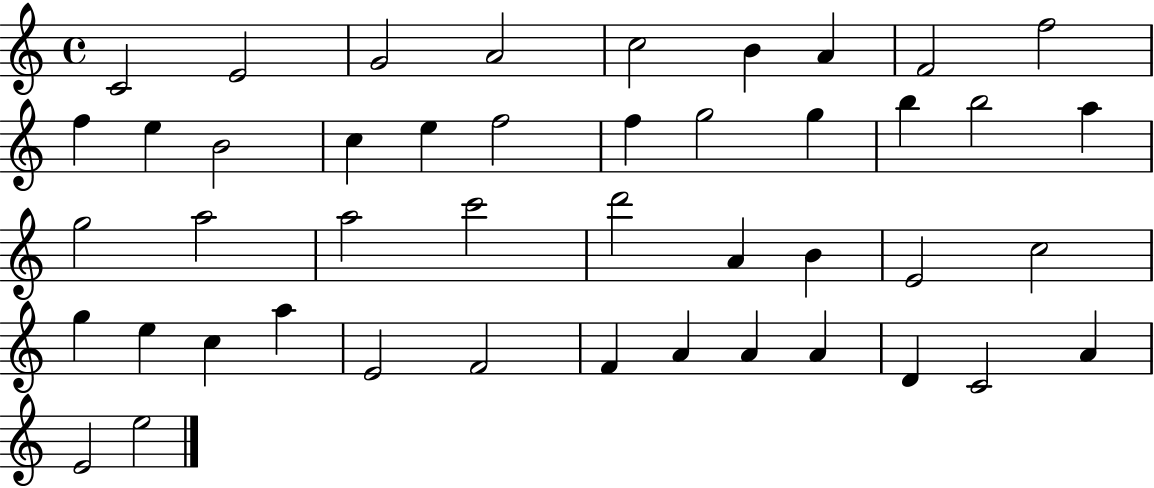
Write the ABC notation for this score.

X:1
T:
M:C
L:1/8
K:C
C4 E4 | G4 A4 | c4 B2 A2 | F4 f4 |
f2 e2 B4 | c2 e2 f4 | f2 g4 g2 | b2 b4 a2 |
g4 a4 | a4 c'4 | d'4 A2 B2 | E4 c4 |
g2 e2 c2 a2 | E4 F4 | F2 A2 A2 A2 | D2 C4 A2 |
E4 e4 |]